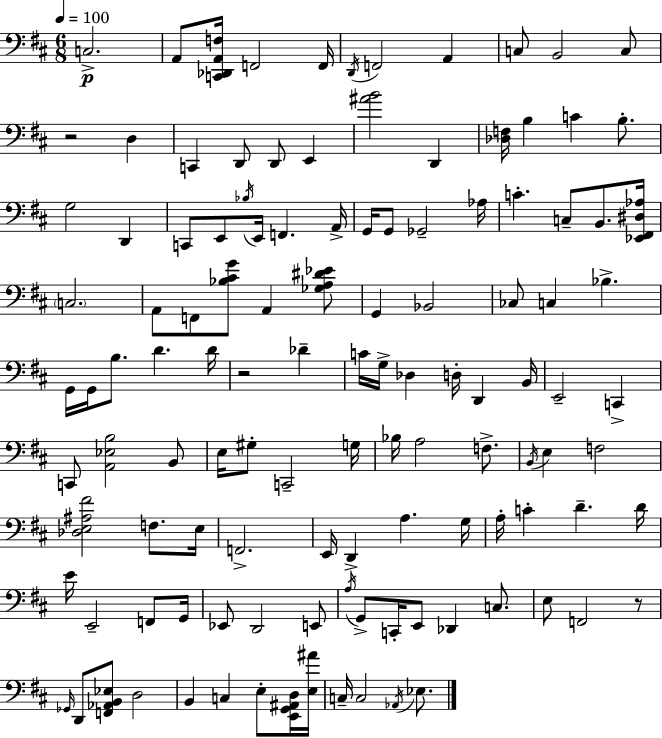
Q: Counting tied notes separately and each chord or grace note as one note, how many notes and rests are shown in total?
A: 119